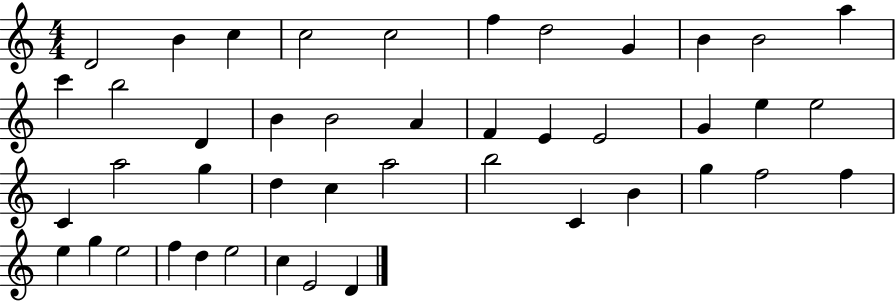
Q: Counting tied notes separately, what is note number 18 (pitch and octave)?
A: F4